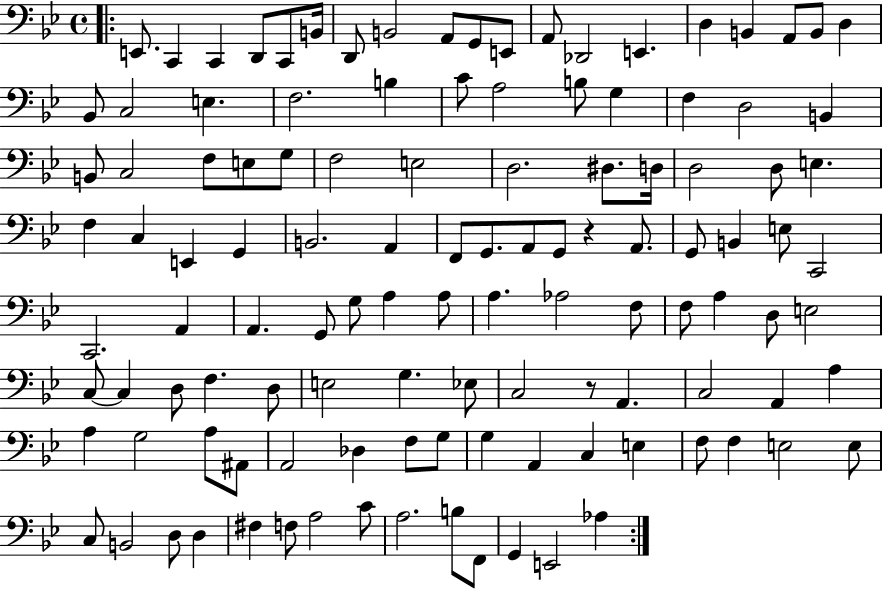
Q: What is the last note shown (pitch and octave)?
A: Ab3